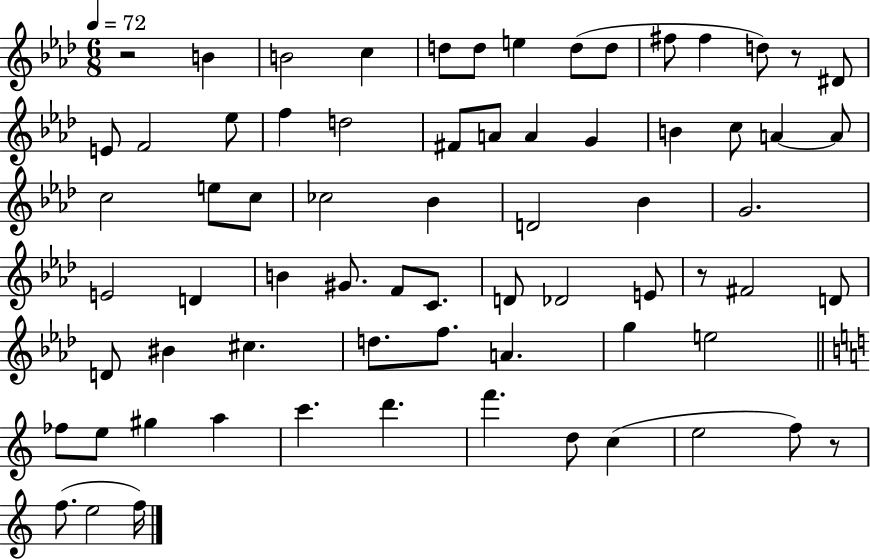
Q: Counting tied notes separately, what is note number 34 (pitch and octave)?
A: E4